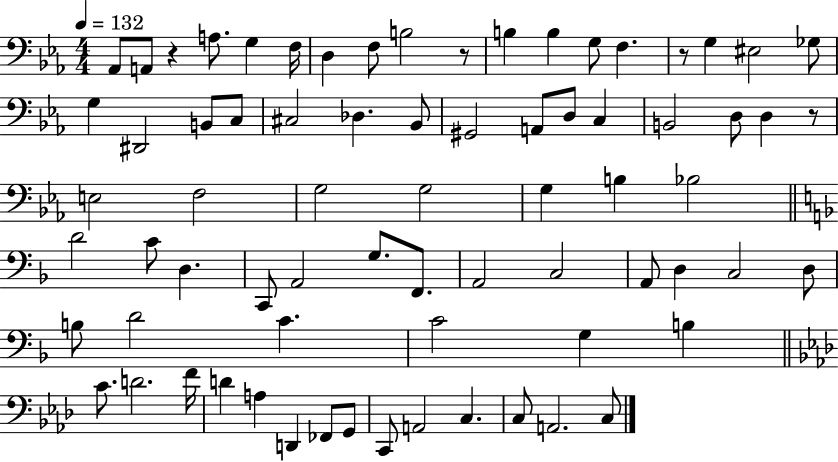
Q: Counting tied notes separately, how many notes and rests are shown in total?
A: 73